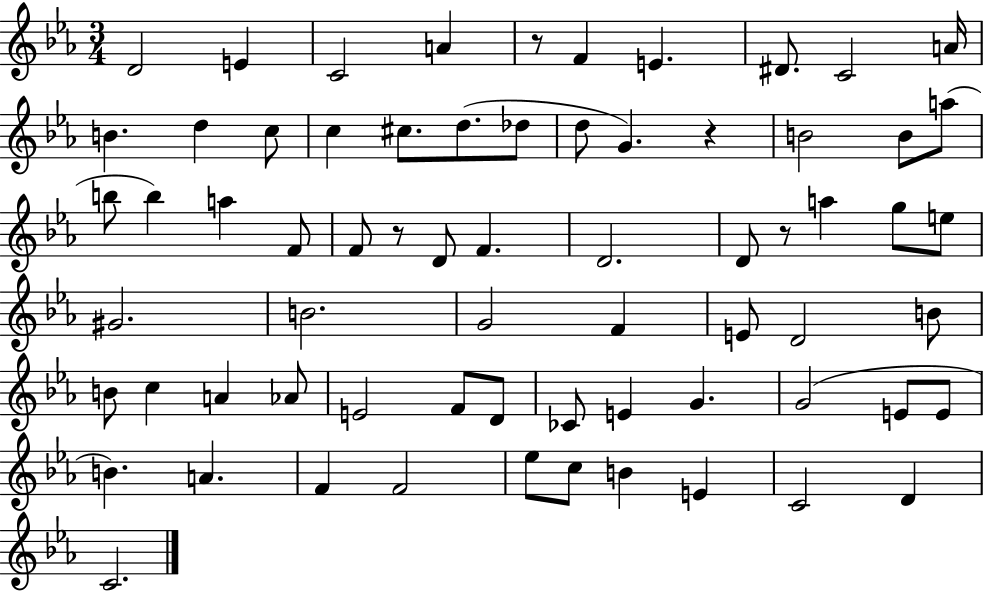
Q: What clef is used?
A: treble